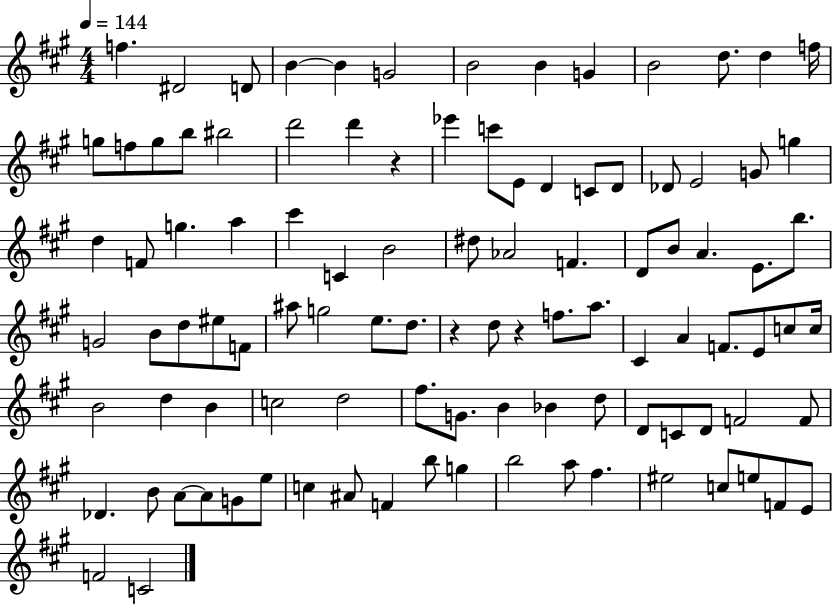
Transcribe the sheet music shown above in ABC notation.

X:1
T:
M:4/4
L:1/8
Q:1/4=144
K:A
=f3 ^D4 =D | B2- B2 =G4 | B4 B2 =G2 | B4 d3/2 d2 =f/2 |
=g =f =g b ^b4 | d'4 d'2 z2 | _e'2 =c' =E D2 =C D | _D E4 =G =g2 |
d2 =F =g3 a2 | c'2 =C2 B4 | ^d _A4 =F3 | D B A3 E3/2 b3/2 |
=G4 B d ^e =F | ^a =g4 e3/2 d3/2 | z2 d z2 =f3/2 a3/2 | C2 A2 =F3/2 E =c =c/2 |
B4 d2 B2 | =c4 d4 | f3/2 =G3/2 B2 _B2 d | D =C D =F4 =F |
_D3 B A- A =G e | =c2 ^A =F2 b =g2 | b4 a f3 | ^e4 =c =e =F =E |
=F4 =C4 |]